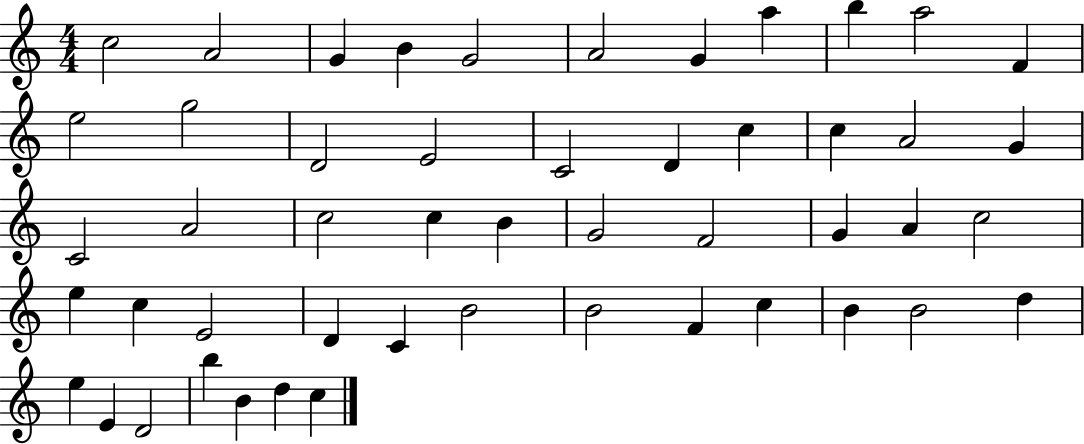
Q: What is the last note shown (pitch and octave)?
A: C5